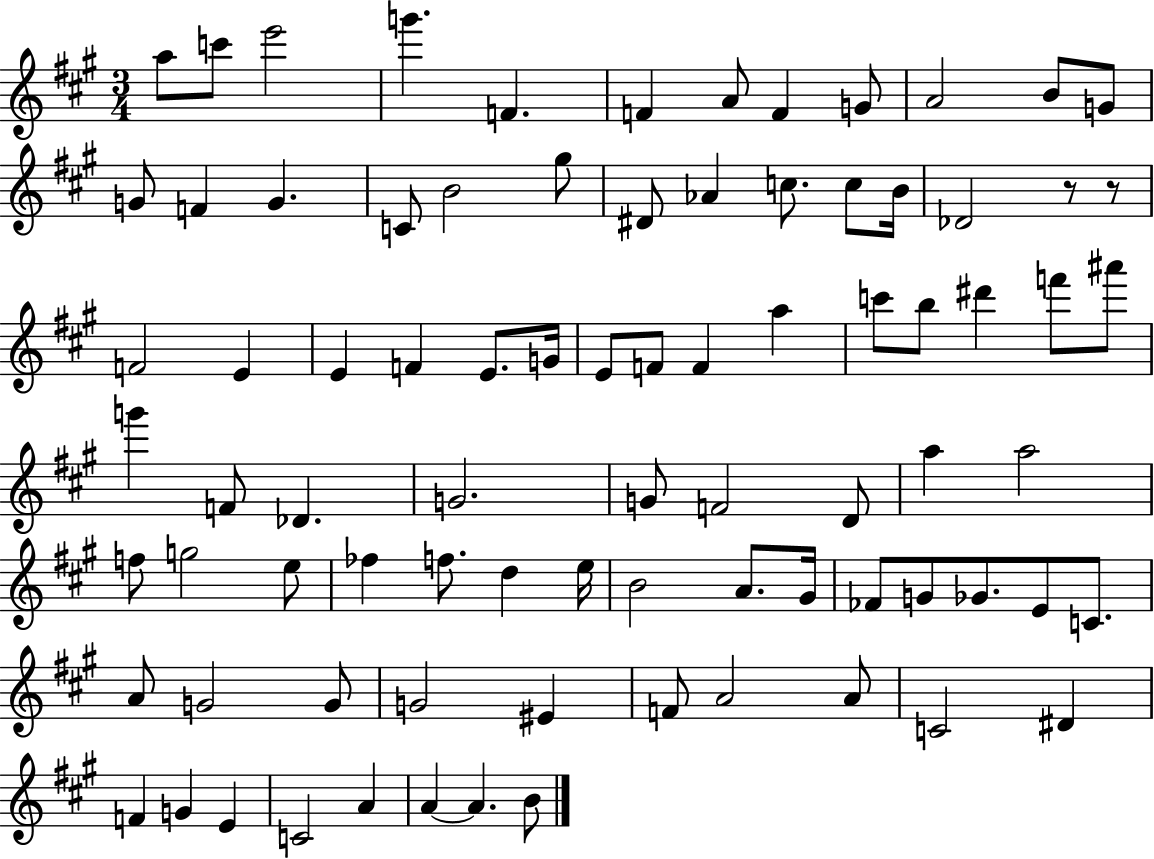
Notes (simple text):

A5/e C6/e E6/h G6/q. F4/q. F4/q A4/e F4/q G4/e A4/h B4/e G4/e G4/e F4/q G4/q. C4/e B4/h G#5/e D#4/e Ab4/q C5/e. C5/e B4/s Db4/h R/e R/e F4/h E4/q E4/q F4/q E4/e. G4/s E4/e F4/e F4/q A5/q C6/e B5/e D#6/q F6/e A#6/e G6/q F4/e Db4/q. G4/h. G4/e F4/h D4/e A5/q A5/h F5/e G5/h E5/e Fb5/q F5/e. D5/q E5/s B4/h A4/e. G#4/s Fb4/e G4/e Gb4/e. E4/e C4/e. A4/e G4/h G4/e G4/h E#4/q F4/e A4/h A4/e C4/h D#4/q F4/q G4/q E4/q C4/h A4/q A4/q A4/q. B4/e